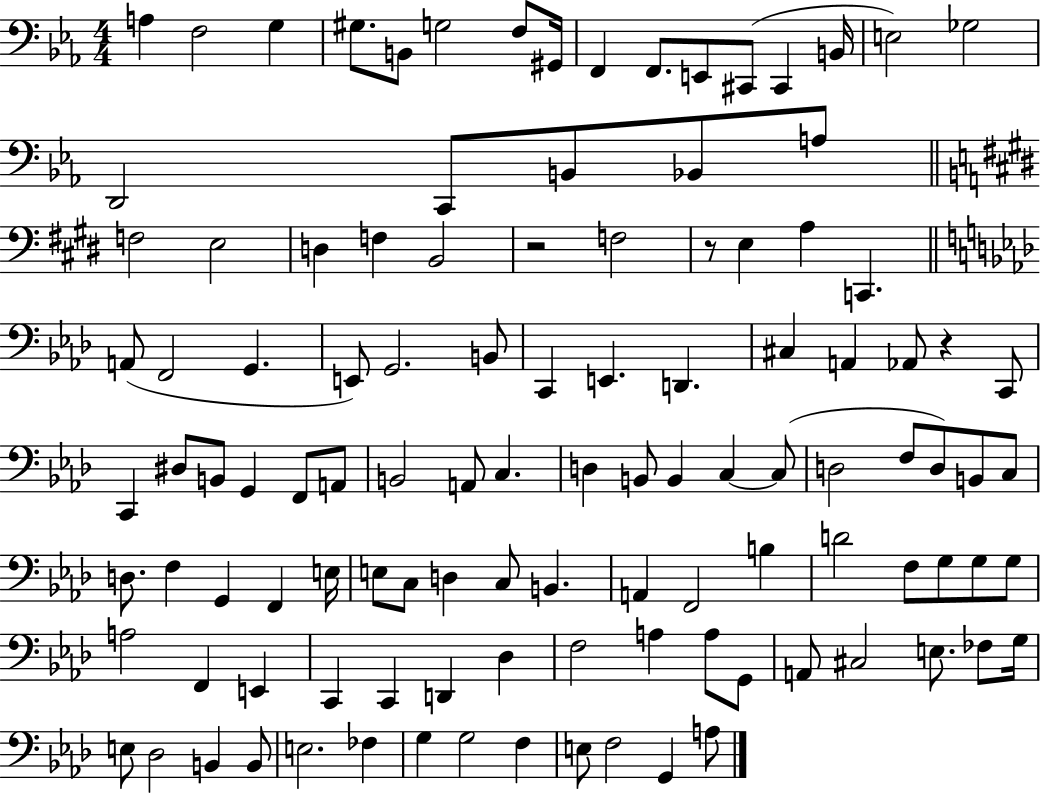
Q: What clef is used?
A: bass